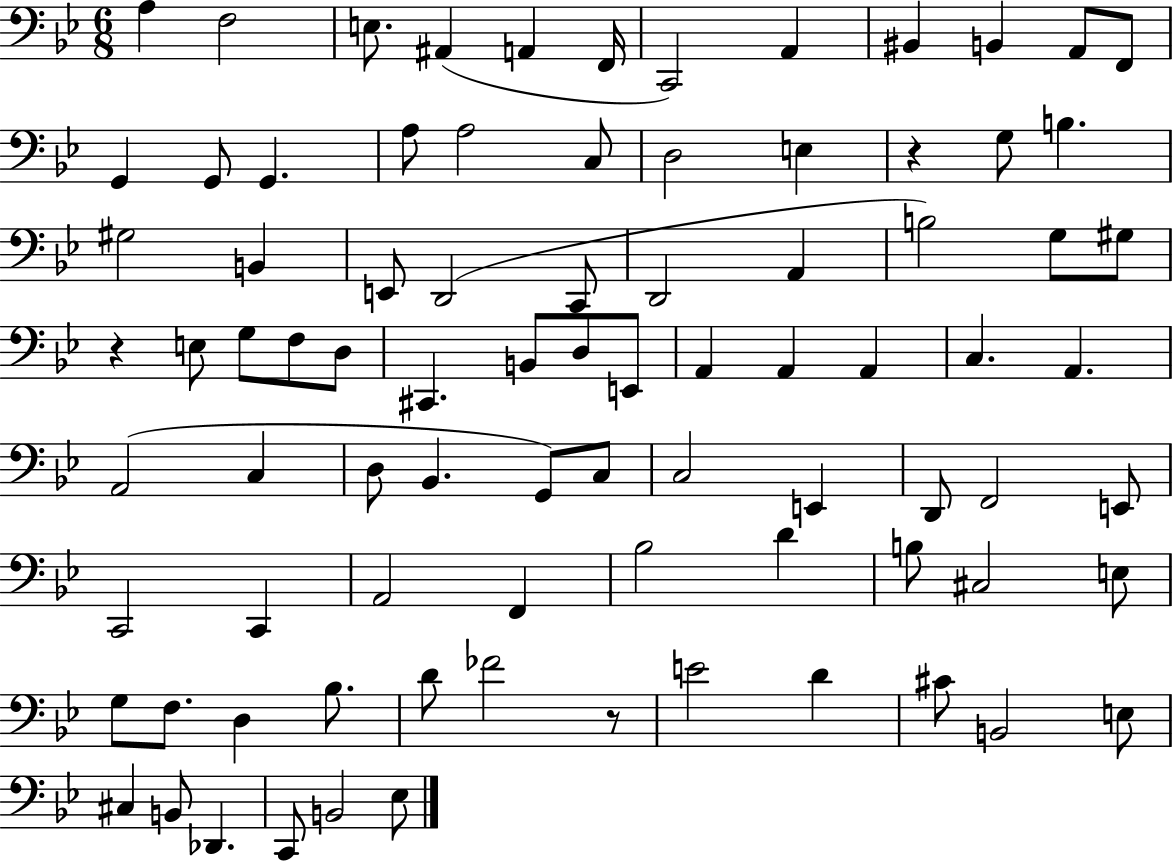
{
  \clef bass
  \numericTimeSignature
  \time 6/8
  \key bes \major
  a4 f2 | e8. ais,4( a,4 f,16 | c,2) a,4 | bis,4 b,4 a,8 f,8 | \break g,4 g,8 g,4. | a8 a2 c8 | d2 e4 | r4 g8 b4. | \break gis2 b,4 | e,8 d,2( c,8 | d,2 a,4 | b2) g8 gis8 | \break r4 e8 g8 f8 d8 | cis,4. b,8 d8 e,8 | a,4 a,4 a,4 | c4. a,4. | \break a,2( c4 | d8 bes,4. g,8) c8 | c2 e,4 | d,8 f,2 e,8 | \break c,2 c,4 | a,2 f,4 | bes2 d'4 | b8 cis2 e8 | \break g8 f8. d4 bes8. | d'8 fes'2 r8 | e'2 d'4 | cis'8 b,2 e8 | \break cis4 b,8 des,4. | c,8 b,2 ees8 | \bar "|."
}